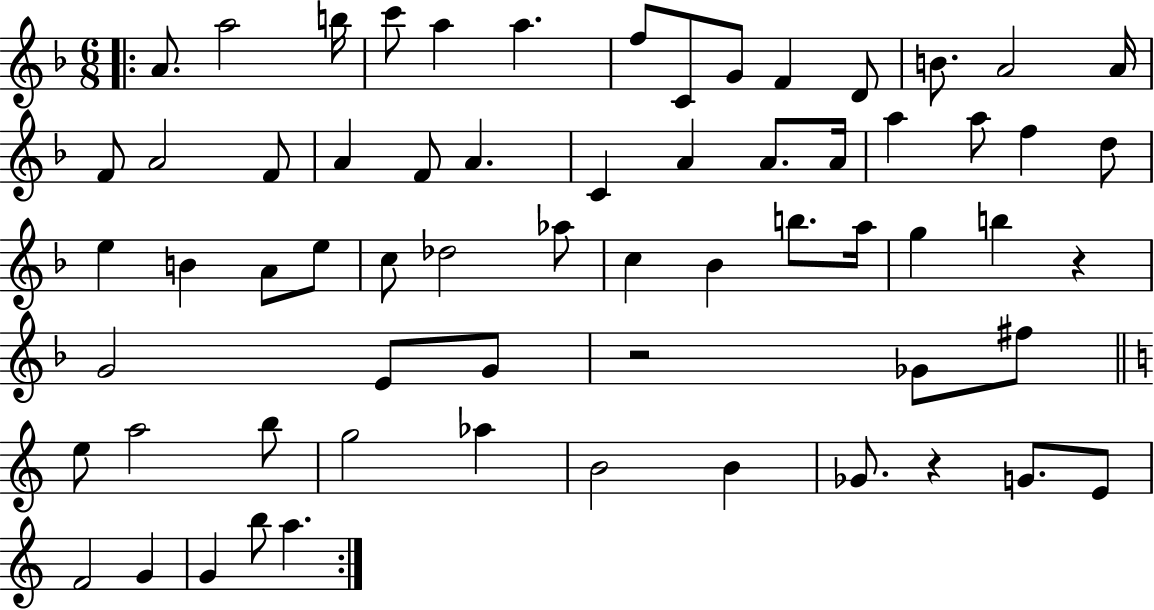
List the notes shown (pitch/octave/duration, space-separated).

A4/e. A5/h B5/s C6/e A5/q A5/q. F5/e C4/e G4/e F4/q D4/e B4/e. A4/h A4/s F4/e A4/h F4/e A4/q F4/e A4/q. C4/q A4/q A4/e. A4/s A5/q A5/e F5/q D5/e E5/q B4/q A4/e E5/e C5/e Db5/h Ab5/e C5/q Bb4/q B5/e. A5/s G5/q B5/q R/q G4/h E4/e G4/e R/h Gb4/e F#5/e E5/e A5/h B5/e G5/h Ab5/q B4/h B4/q Gb4/e. R/q G4/e. E4/e F4/h G4/q G4/q B5/e A5/q.